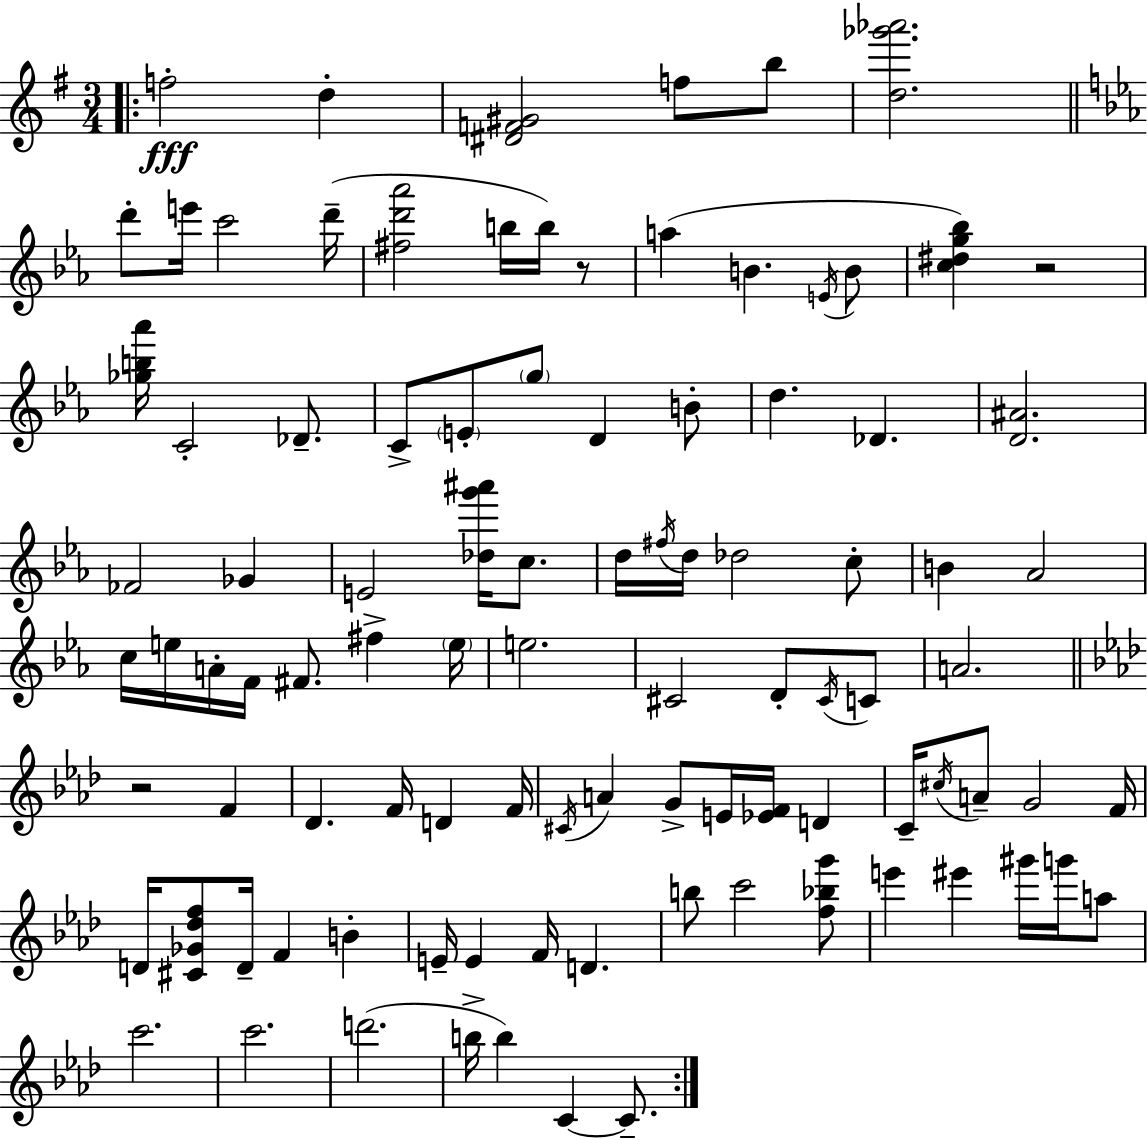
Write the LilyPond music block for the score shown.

{
  \clef treble
  \numericTimeSignature
  \time 3/4
  \key g \major
  \repeat volta 2 { \bar ".|:" f''2-.\fff d''4-. | <dis' f' gis'>2 f''8 b''8 | <d'' ges''' aes'''>2. | \bar "||" \break \key ees \major d'''8-. e'''16 c'''2 d'''16--( | <fis'' d''' aes'''>2 b''16 b''16) r8 | a''4( b'4. \acciaccatura { e'16 } b'8 | <c'' dis'' g'' bes''>4) r2 | \break <ges'' b'' aes'''>16 c'2-. des'8.-- | c'8-> \parenthesize e'8-. \parenthesize g''8 d'4 b'8-. | d''4. des'4. | <d' ais'>2. | \break fes'2 ges'4 | e'2 <des'' g''' ais'''>16 c''8. | d''16 \acciaccatura { fis''16 } d''16 des''2 c''8-. | b'4 aes'2 | \break c''16 e''16 a'16-. f'16 fis'8. fis''4-> \parenthesize e''16 | e''2. | cis'2 d'8-. \acciaccatura { cis'16 } c'8 | a'2. | \break \bar "||" \break \key f \minor r2 f'4 | des'4. f'16 d'4 f'16 | \acciaccatura { cis'16 } a'4 g'8-> e'16 <ees' f'>16 d'4 | c'16-- \acciaccatura { cis''16 } a'8-- g'2 f'16 | \break d'16 <cis' ges' des'' f''>8 d'16-- f'4 b'4-. | e'16-- e'4 f'16 d'4. | b''8 c'''2 <f'' bes'' g'''>8 | e'''4 eis'''4 gis'''16 g'''16 a''8 | \break c'''2. | c'''2. | d'''2.( | b''16-> b''4) c'4~ c'8.-- | \break }
}